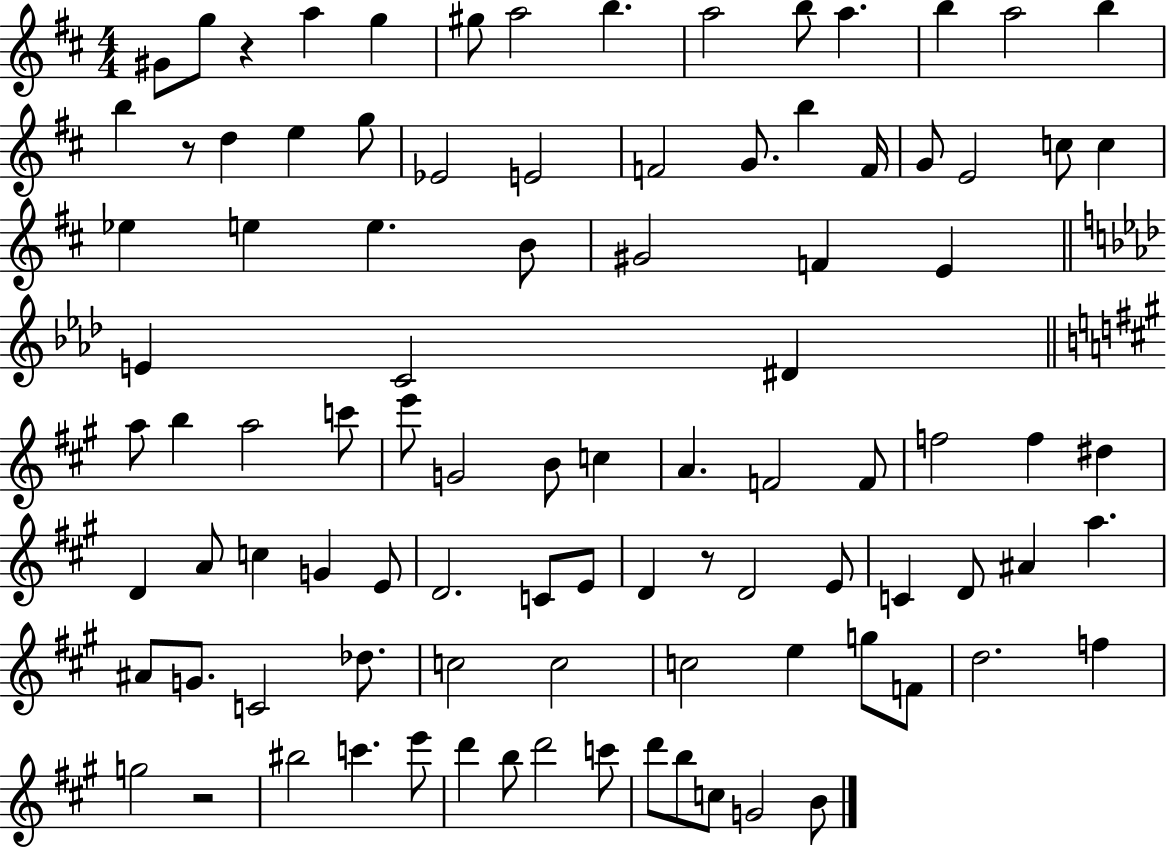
{
  \clef treble
  \numericTimeSignature
  \time 4/4
  \key d \major
  gis'8 g''8 r4 a''4 g''4 | gis''8 a''2 b''4. | a''2 b''8 a''4. | b''4 a''2 b''4 | \break b''4 r8 d''4 e''4 g''8 | ees'2 e'2 | f'2 g'8. b''4 f'16 | g'8 e'2 c''8 c''4 | \break ees''4 e''4 e''4. b'8 | gis'2 f'4 e'4 | \bar "||" \break \key aes \major e'4 c'2 dis'4 | \bar "||" \break \key a \major a''8 b''4 a''2 c'''8 | e'''8 g'2 b'8 c''4 | a'4. f'2 f'8 | f''2 f''4 dis''4 | \break d'4 a'8 c''4 g'4 e'8 | d'2. c'8 e'8 | d'4 r8 d'2 e'8 | c'4 d'8 ais'4 a''4. | \break ais'8 g'8. c'2 des''8. | c''2 c''2 | c''2 e''4 g''8 f'8 | d''2. f''4 | \break g''2 r2 | bis''2 c'''4. e'''8 | d'''4 b''8 d'''2 c'''8 | d'''8 b''8 c''8 g'2 b'8 | \break \bar "|."
}